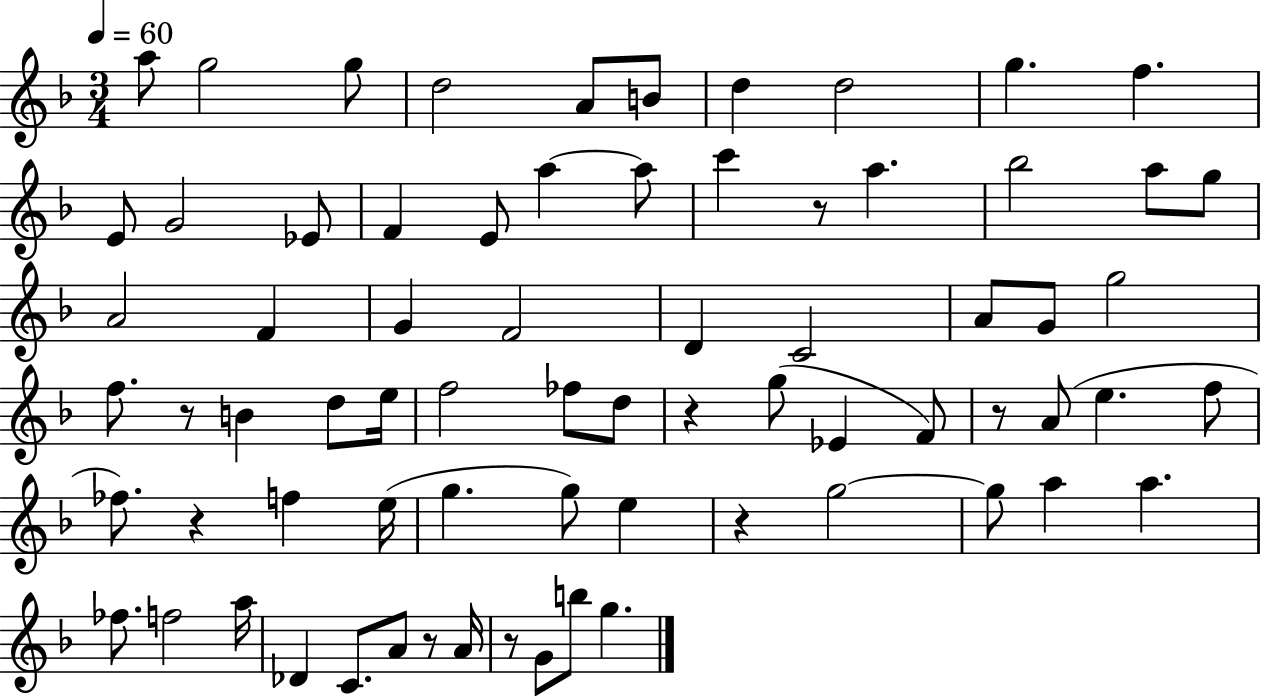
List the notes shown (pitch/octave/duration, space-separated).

A5/e G5/h G5/e D5/h A4/e B4/e D5/q D5/h G5/q. F5/q. E4/e G4/h Eb4/e F4/q E4/e A5/q A5/e C6/q R/e A5/q. Bb5/h A5/e G5/e A4/h F4/q G4/q F4/h D4/q C4/h A4/e G4/e G5/h F5/e. R/e B4/q D5/e E5/s F5/h Fb5/e D5/e R/q G5/e Eb4/q F4/e R/e A4/e E5/q. F5/e Fb5/e. R/q F5/q E5/s G5/q. G5/e E5/q R/q G5/h G5/e A5/q A5/q. Fb5/e. F5/h A5/s Db4/q C4/e. A4/e R/e A4/s R/e G4/e B5/e G5/q.